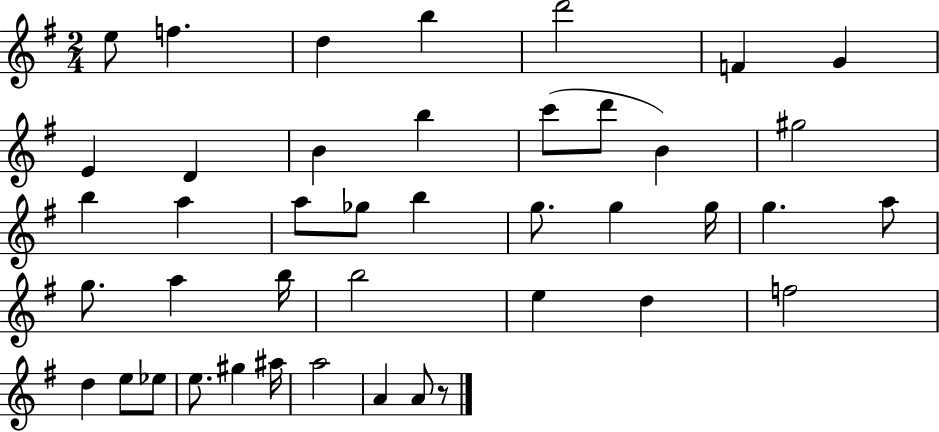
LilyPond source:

{
  \clef treble
  \numericTimeSignature
  \time 2/4
  \key g \major
  e''8 f''4. | d''4 b''4 | d'''2 | f'4 g'4 | \break e'4 d'4 | b'4 b''4 | c'''8( d'''8 b'4) | gis''2 | \break b''4 a''4 | a''8 ges''8 b''4 | g''8. g''4 g''16 | g''4. a''8 | \break g''8. a''4 b''16 | b''2 | e''4 d''4 | f''2 | \break d''4 e''8 ees''8 | e''8. gis''4 ais''16 | a''2 | a'4 a'8 r8 | \break \bar "|."
}